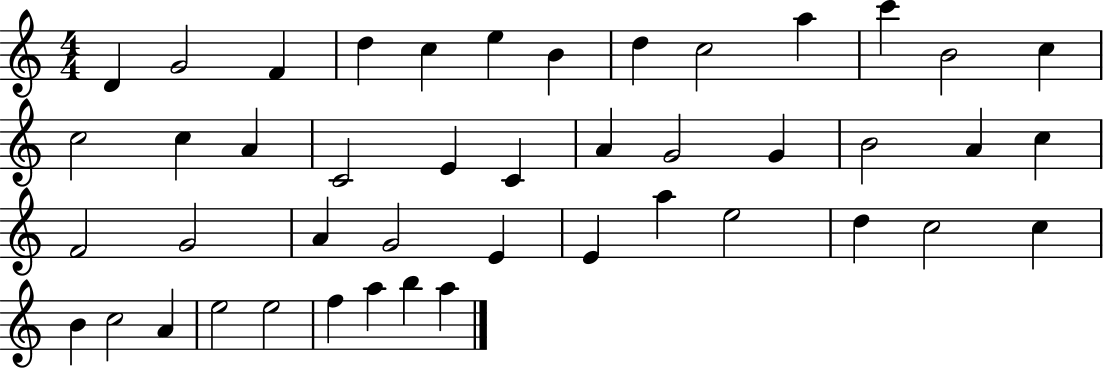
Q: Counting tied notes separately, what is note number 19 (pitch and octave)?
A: C4